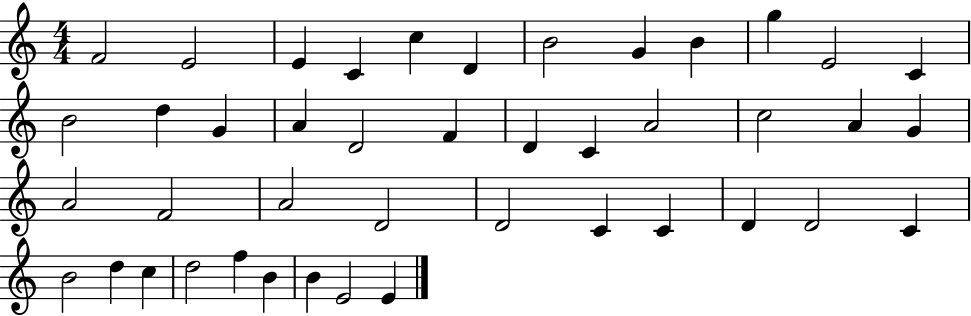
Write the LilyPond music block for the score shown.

{
  \clef treble
  \numericTimeSignature
  \time 4/4
  \key c \major
  f'2 e'2 | e'4 c'4 c''4 d'4 | b'2 g'4 b'4 | g''4 e'2 c'4 | \break b'2 d''4 g'4 | a'4 d'2 f'4 | d'4 c'4 a'2 | c''2 a'4 g'4 | \break a'2 f'2 | a'2 d'2 | d'2 c'4 c'4 | d'4 d'2 c'4 | \break b'2 d''4 c''4 | d''2 f''4 b'4 | b'4 e'2 e'4 | \bar "|."
}